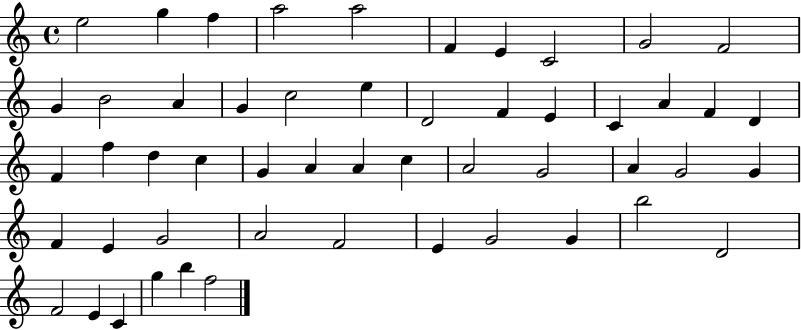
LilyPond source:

{
  \clef treble
  \time 4/4
  \defaultTimeSignature
  \key c \major
  e''2 g''4 f''4 | a''2 a''2 | f'4 e'4 c'2 | g'2 f'2 | \break g'4 b'2 a'4 | g'4 c''2 e''4 | d'2 f'4 e'4 | c'4 a'4 f'4 d'4 | \break f'4 f''4 d''4 c''4 | g'4 a'4 a'4 c''4 | a'2 g'2 | a'4 g'2 g'4 | \break f'4 e'4 g'2 | a'2 f'2 | e'4 g'2 g'4 | b''2 d'2 | \break f'2 e'4 c'4 | g''4 b''4 f''2 | \bar "|."
}